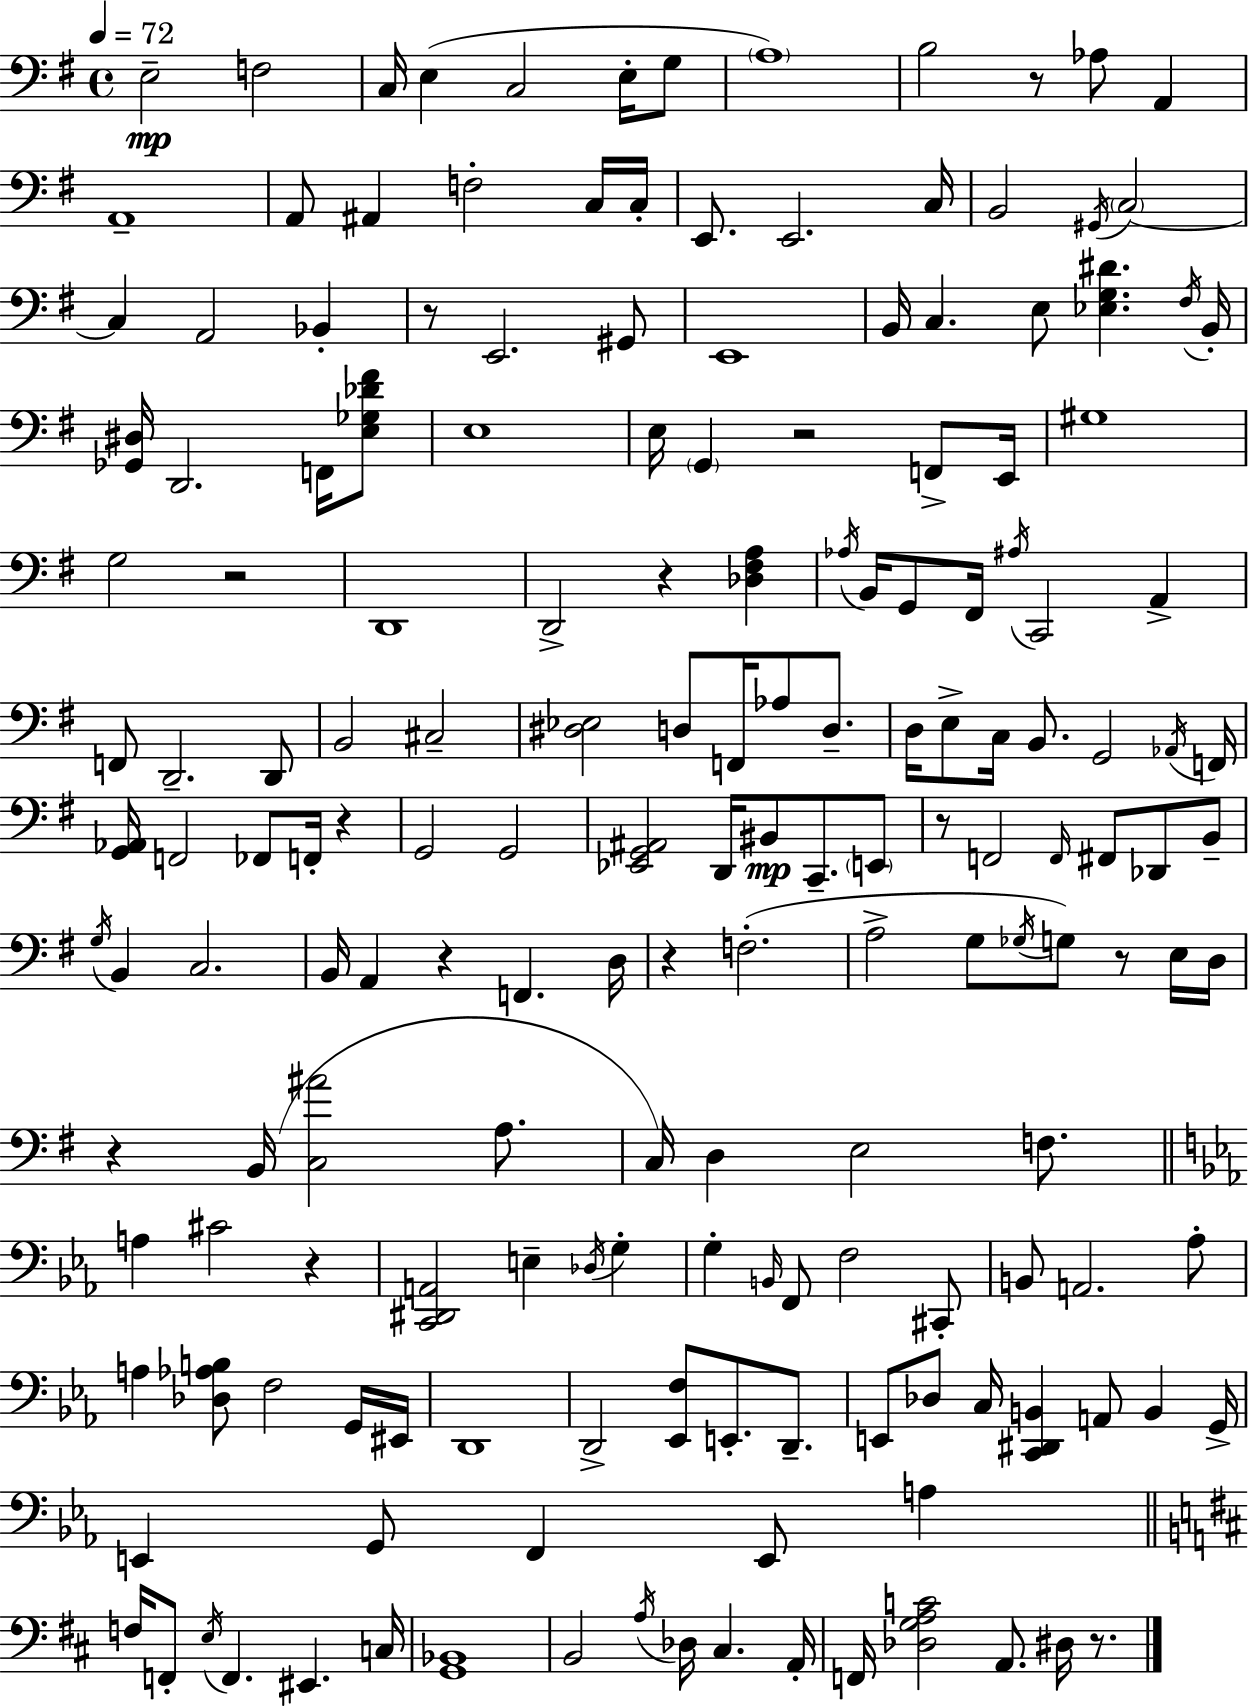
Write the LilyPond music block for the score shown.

{
  \clef bass
  \time 4/4
  \defaultTimeSignature
  \key e \minor
  \tempo 4 = 72
  e2--\mp f2 | c16 e4( c2 e16-. g8 | \parenthesize a1) | b2 r8 aes8 a,4 | \break a,1-- | a,8 ais,4 f2-. c16 c16-. | e,8. e,2. c16 | b,2 \acciaccatura { gis,16 } \parenthesize c2~ | \break c4 a,2 bes,4-. | r8 e,2. gis,8 | e,1 | b,16 c4. e8 <ees g dis'>4. \acciaccatura { fis16 } b,16-. | \break <ges, dis>16 d,2. f,16 <e ges des' fis'>8 | e1 | e16 \parenthesize g,4 r2 f,8-> e,16 | gis1 | \break g2 r2 | d,1 | d,2-> r4 <des fis a>4 | \acciaccatura { aes16 } b,16 g,8 fis,16 \acciaccatura { ais16 } c,2 a,4-> | \break f,8 d,2.-- d,8 | b,2 cis2-- | <dis ees>2 d8 f,16 aes8 d8.-- | d16 e8-> c16 b,8. g,2 \acciaccatura { aes,16 } f,16 | \break <g, aes,>16 f,2 fes,8 f,16-. r4 | g,2 g,2 | <ees, g, ais,>2 d,16 bis,8\mp c,8.-- \parenthesize e,8 | r8 f,2 \grace { f,16 } fis,8 des,8 b,8-- | \break \acciaccatura { g16 } b,4 c2. | b,16 a,4 r4 f,4. d16 | r4 f2.-.( | a2-> g8 \acciaccatura { ges16 }) g8 r8 e16 d16 | \break r4 b,16( <c ais'>2 a8. | c16) d4 e2 f8. | \bar "||" \break \key ees \major a4 cis'2 r4 | <c, dis, a,>2 e4-- \acciaccatura { des16 } g4-. | g4-. \grace { b,16 } f,8 f2 cis,8-. | b,8 a,2. aes8-. | \break a4 <des aes b>8 f2 g,16 eis,16 | d,1 | d,2-> <ees, f>8 e,8.-. d,8.-- | e,8 des8 c16 <c, dis, b,>4 a,8 b,4 g,16-> | \break e,4 g,8 f,4 e,8 a4 | \bar "||" \break \key d \major f16 f,8-. \acciaccatura { e16 } f,4. eis,4. c16 | <g, bes,>1 | b,2 \acciaccatura { a16 } des16 cis4. a,16-. | f,16 <des g a c'>2 a,8. dis16 r8. | \break \bar "|."
}